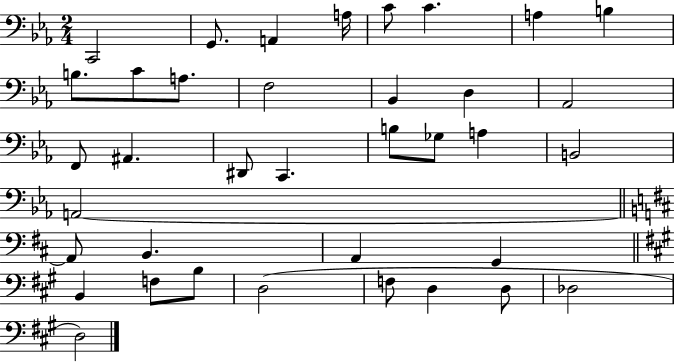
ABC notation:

X:1
T:
M:2/4
L:1/8
K:Eb clef=bass
C,,4 | G,,3/2 =A,,2 =A,/2 | C C3 | =A,2 =B,2 |
=B,3/2 C =A,3/2 | F,4 | B,,2 D,2 | A,,4 |
F,, ^A,,3 | ^D,, C,,3 | =B, _G, =A,2 | =B,,4 |
=A,,4- ||
K:D clef=bass
A,, B,,3 | A,,2 G,,2 ||
K:A clef=bass
B,,2 =F, B, | (D,4 | =F, D,2 D, | _D,4 |
D,4) |]